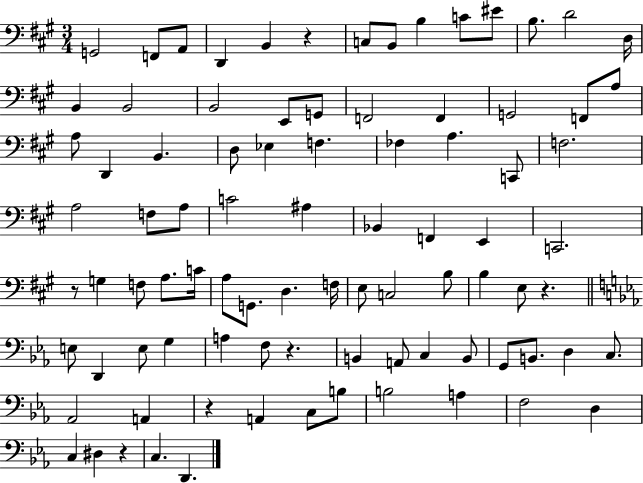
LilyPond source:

{
  \clef bass
  \numericTimeSignature
  \time 3/4
  \key a \major
  g,2 f,8 a,8 | d,4 b,4 r4 | c8 b,8 b4 c'8 eis'8 | b8. d'2 d16 | \break b,4 b,2 | b,2 e,8 g,8 | f,2 f,4 | g,2 f,8 a8 | \break a8 d,4 b,4. | d8 ees4 f4. | fes4 a4. c,8 | f2. | \break a2 f8 a8 | c'2 ais4 | bes,4 f,4 e,4 | c,2. | \break r8 g4 f8 a8. c'16 | a8 g,8. d4. f16 | e8 c2 b8 | b4 e8 r4. | \break \bar "||" \break \key ees \major e8 d,4 e8 g4 | a4 f8 r4. | b,4 a,8 c4 b,8 | g,8 b,8. d4 c8. | \break aes,2 a,4 | r4 a,4 c8 b8 | b2 a4 | f2 d4 | \break c4 dis4 r4 | c4. d,4. | \bar "|."
}